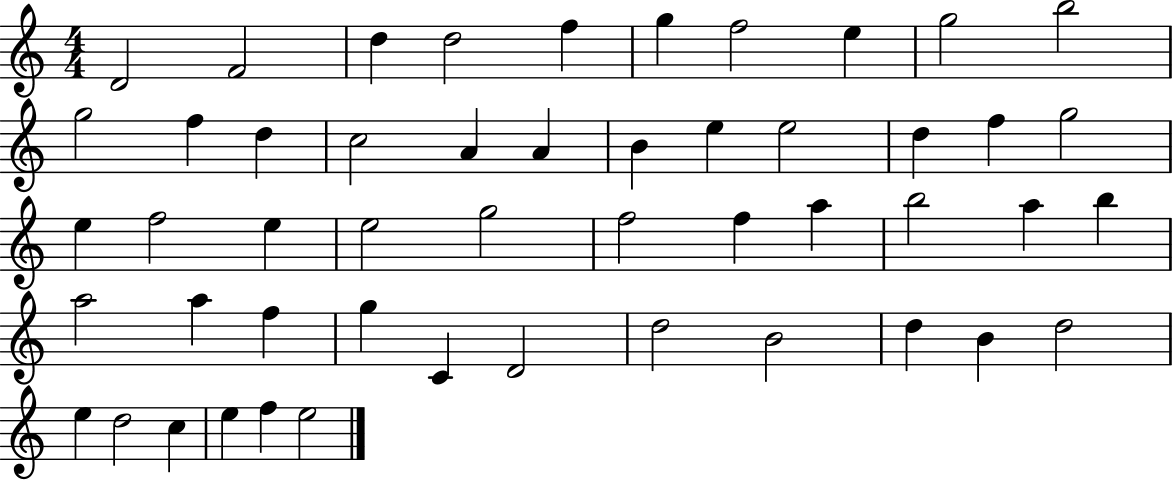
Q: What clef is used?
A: treble